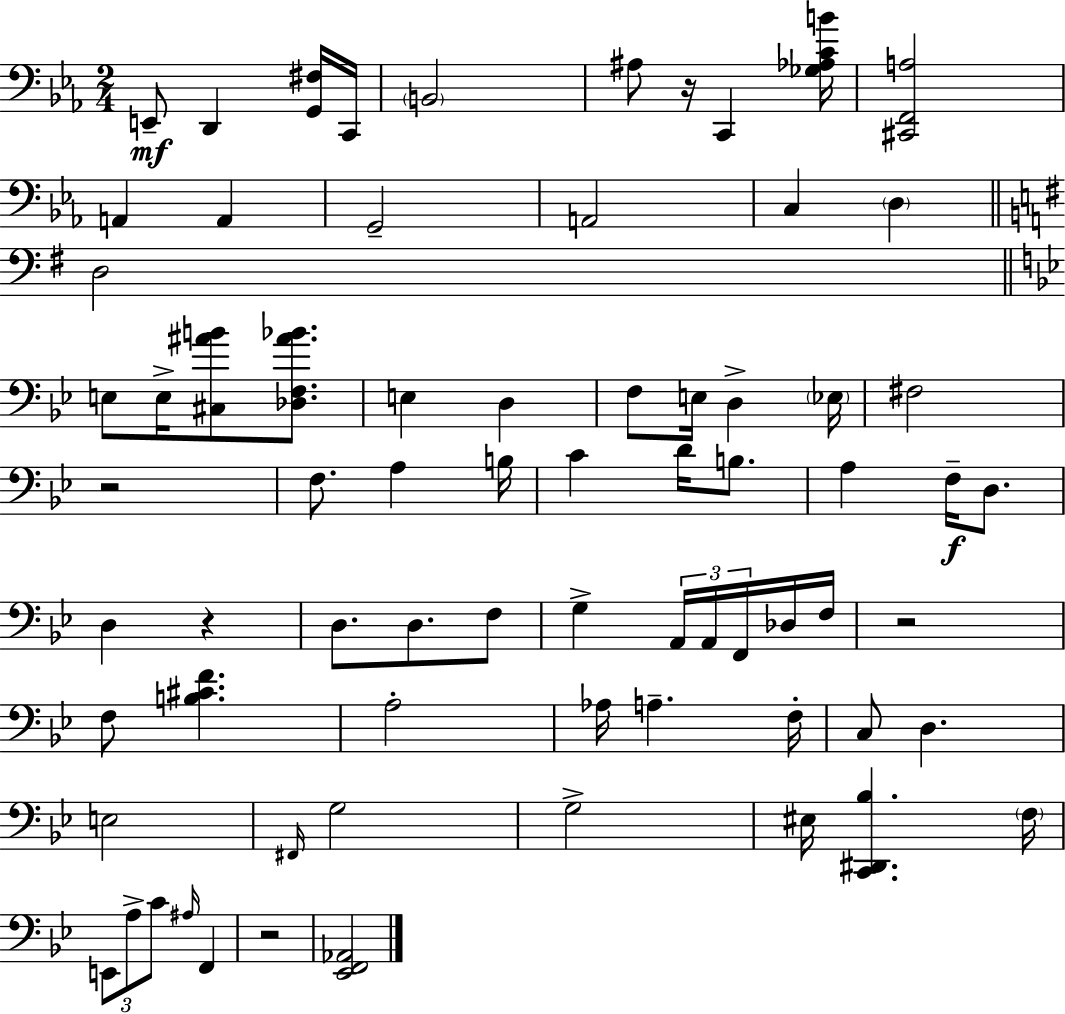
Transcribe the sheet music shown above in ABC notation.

X:1
T:
M:2/4
L:1/8
K:Cm clef=bass
!mf!!tenuto!=E,, D,,2 [G,,^F,]/2 C,,/2 | =B,,4 | ^A, z/2 C,,2 [_G,_A,C=B]/2 | [^C,,F,,=A,]4 |
=A,,2 =A,,2 | !tenuto!G,,4 | =A,,4 | C,2 D,2 ||
K:Em clef=bass
D,4 ||
K:Bb clef=bass
=E, !accent!=E,/2 [^C,^A=B] [_D,F,^A_B]3/2 | =E,2 D,2 | F, =E,/2 !accent!D,2 _E,/2 | ^F,4 |
z4 | F,3/2 A,2 =B,/2 | C2 D/2 =B,3/2 | A,2 !f!!tenuto!F,/2 D,3/2 |
D,2 z2 | D,3/2 D,3/2 F, | !accent!G,2 (3A,,/2 A,,/2 F,,/2 _D,/2 F,/2 | z4 |
F, [=B,^CF]3 | .A,4 | _A,/2 !tenuto!=A,3 .F,/2 | C, D,3 |
=E,4 | {^F,,/2} G,4 | !accent!G,4 | ^E,/2 [C,,^D,,B,]3 F,/2 |
(3=E,, !accent!A, C {^A,/2} F,,2 | z4 | [E,,F,,_A,,]4 |]